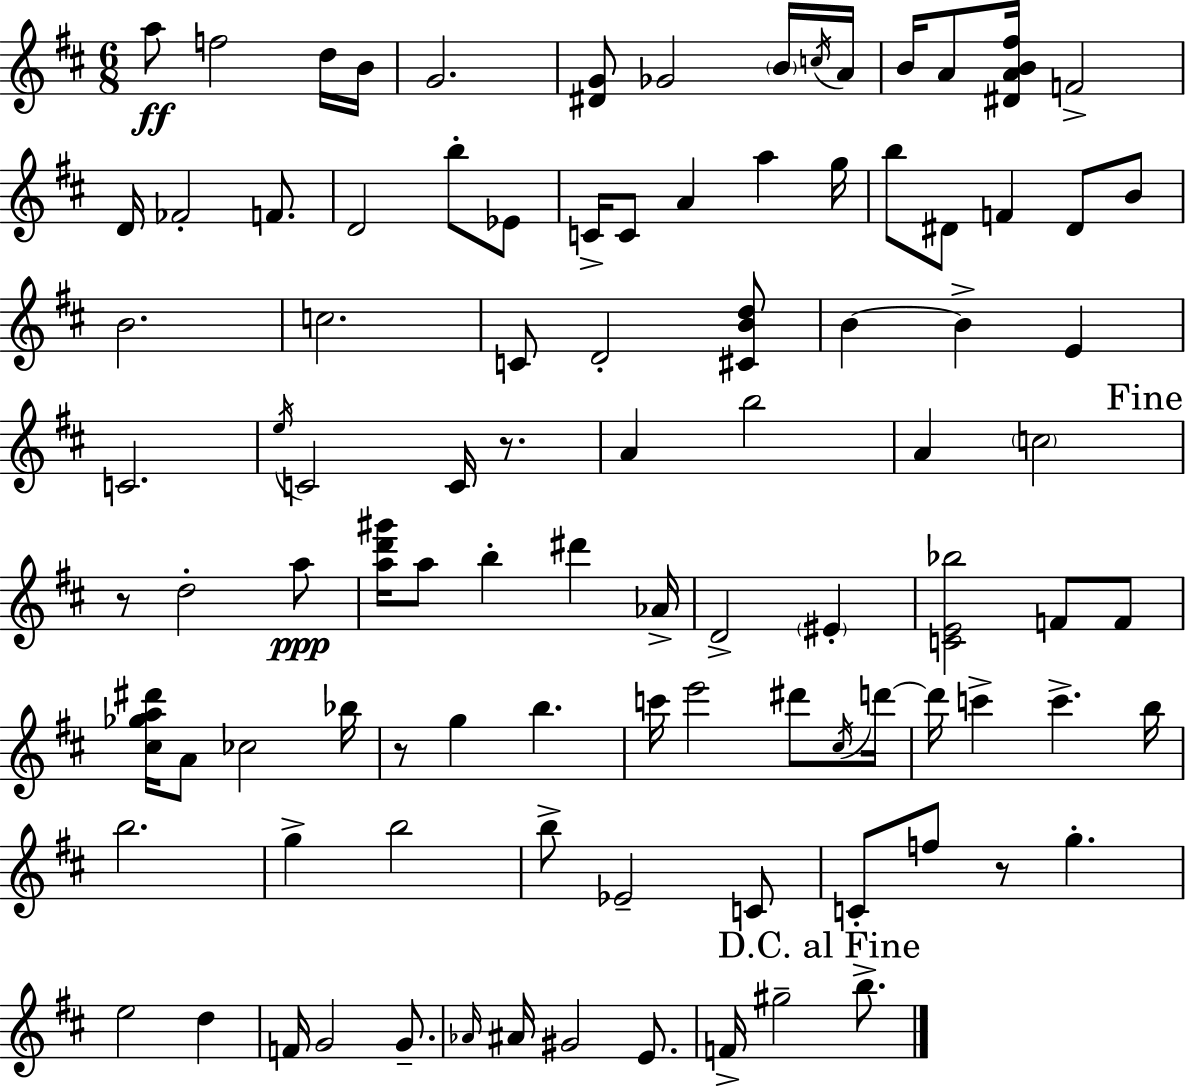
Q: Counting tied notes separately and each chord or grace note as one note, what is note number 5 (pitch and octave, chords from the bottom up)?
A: G4